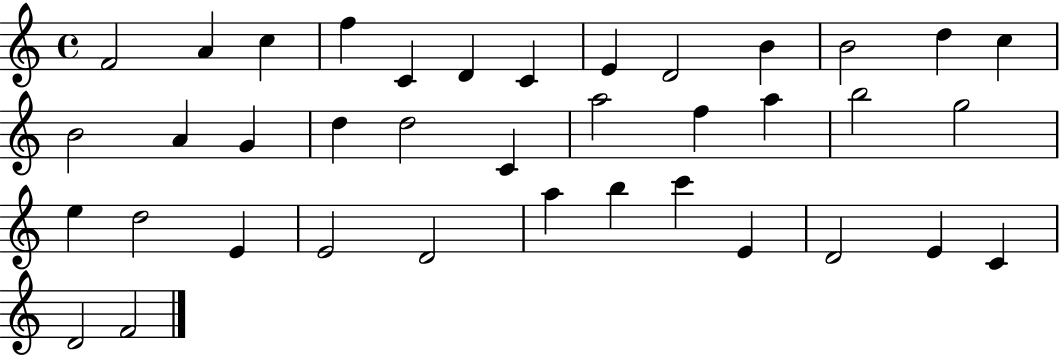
X:1
T:
M:C
L:1/8
K:C
F4 A2 c2 | f2 C2 D2 C2 | E2 D4 B2 | B4 d2 c2 |
B4 A2 G2 | d2 d4 C2 | a4 f2 a2 | b4 g4 |
e2 d4 E2 | E4 D4 | a2 b2 c'2 E2 | D4 E2 C2 |
D4 F4 |]